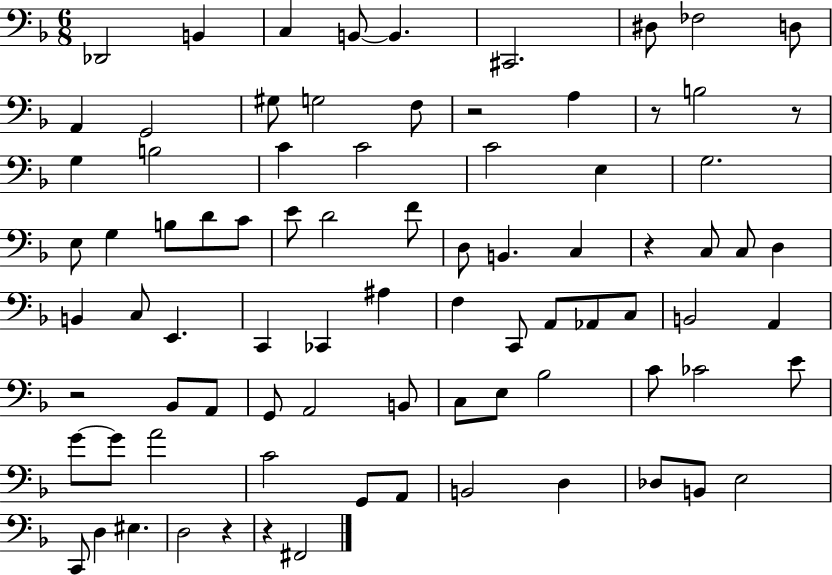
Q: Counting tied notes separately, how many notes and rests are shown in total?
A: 84